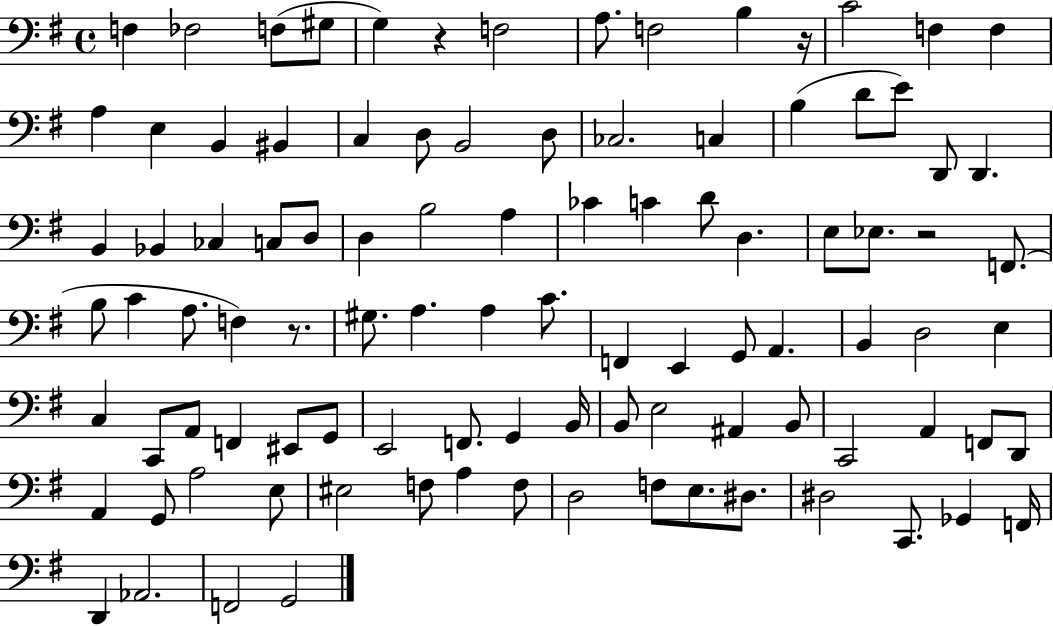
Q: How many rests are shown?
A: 4